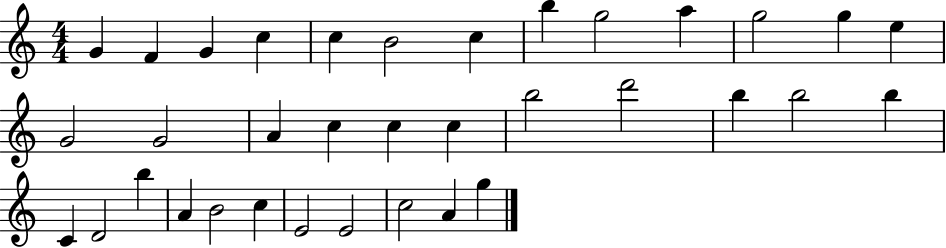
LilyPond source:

{
  \clef treble
  \numericTimeSignature
  \time 4/4
  \key c \major
  g'4 f'4 g'4 c''4 | c''4 b'2 c''4 | b''4 g''2 a''4 | g''2 g''4 e''4 | \break g'2 g'2 | a'4 c''4 c''4 c''4 | b''2 d'''2 | b''4 b''2 b''4 | \break c'4 d'2 b''4 | a'4 b'2 c''4 | e'2 e'2 | c''2 a'4 g''4 | \break \bar "|."
}